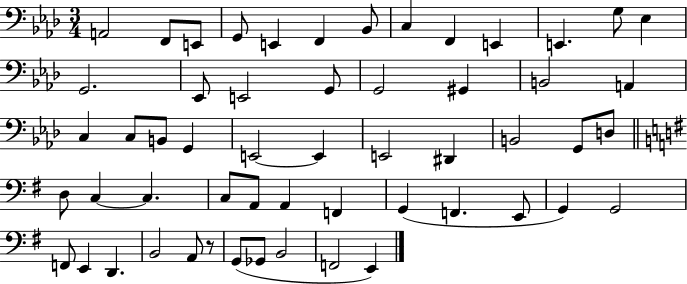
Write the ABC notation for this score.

X:1
T:
M:3/4
L:1/8
K:Ab clef=bass
=A,,4 F,, =E,, | G,, =E,,2 F,,2 B,, | C,2 F,,2 =E,,2 | =E,,3 G, _E,2 |
G,,6 | E,, =E,,4 G,, | G,,4 ^G,,2 | =B,,4 =A,,2 |
C,2 C, =B,, G,,2 | =E,,4- =E,,2 | =E,,4 ^D,,2 | =B,,4 G,, =D, ||
K:Em clef=bass
D, C,2- C,3 | C, A,, A,,2 =F,,2 | (G,,2 =F,,3 E,, | G,,2) G,,4 |
=F,, E,,2 D,,3 | B,,4 A,, z | (G,, _G,, B,,4 | =F,,4 E,,2) |]